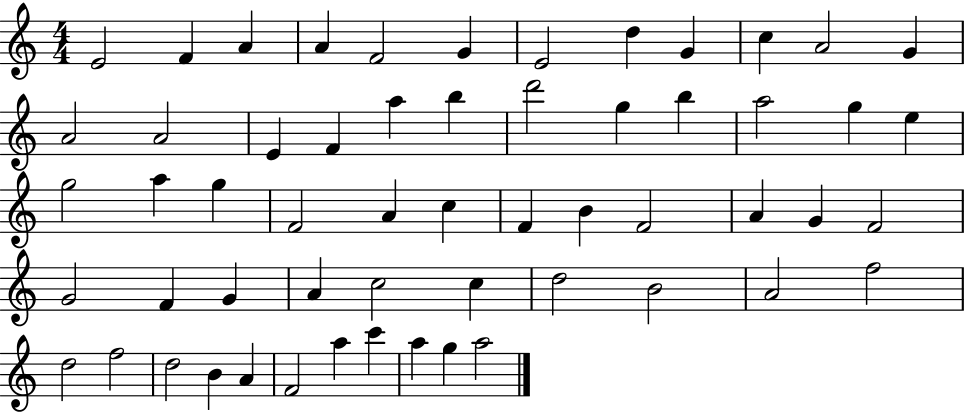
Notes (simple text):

E4/h F4/q A4/q A4/q F4/h G4/q E4/h D5/q G4/q C5/q A4/h G4/q A4/h A4/h E4/q F4/q A5/q B5/q D6/h G5/q B5/q A5/h G5/q E5/q G5/h A5/q G5/q F4/h A4/q C5/q F4/q B4/q F4/h A4/q G4/q F4/h G4/h F4/q G4/q A4/q C5/h C5/q D5/h B4/h A4/h F5/h D5/h F5/h D5/h B4/q A4/q F4/h A5/q C6/q A5/q G5/q A5/h